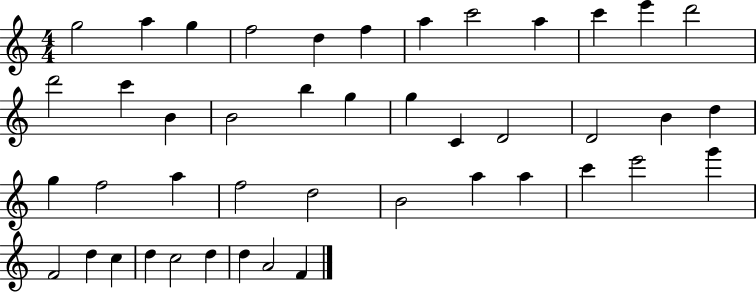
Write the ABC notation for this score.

X:1
T:
M:4/4
L:1/8
K:C
g4 a2 g2 | f4 d2 f2 | a2 c'4 a2 | c'2 e'2 d'4 |
d'4 c'2 B2 | B4 b2 g2 | g2 C2 D4 | D4 B2 d2 |
g2 f4 a2 | f4 d4 | B4 a2 a2 | c'2 e'4 g'2 |
F4 d2 c2 | d2 c4 d2 | d2 A4 F2 |]